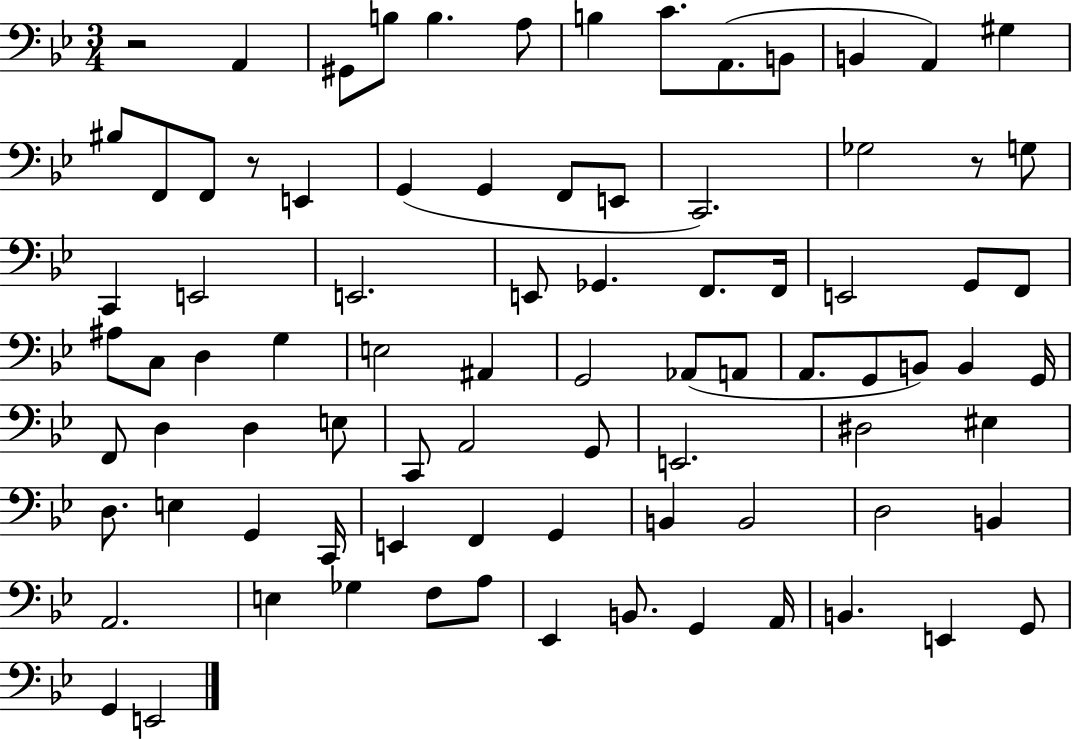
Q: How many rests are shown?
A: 3